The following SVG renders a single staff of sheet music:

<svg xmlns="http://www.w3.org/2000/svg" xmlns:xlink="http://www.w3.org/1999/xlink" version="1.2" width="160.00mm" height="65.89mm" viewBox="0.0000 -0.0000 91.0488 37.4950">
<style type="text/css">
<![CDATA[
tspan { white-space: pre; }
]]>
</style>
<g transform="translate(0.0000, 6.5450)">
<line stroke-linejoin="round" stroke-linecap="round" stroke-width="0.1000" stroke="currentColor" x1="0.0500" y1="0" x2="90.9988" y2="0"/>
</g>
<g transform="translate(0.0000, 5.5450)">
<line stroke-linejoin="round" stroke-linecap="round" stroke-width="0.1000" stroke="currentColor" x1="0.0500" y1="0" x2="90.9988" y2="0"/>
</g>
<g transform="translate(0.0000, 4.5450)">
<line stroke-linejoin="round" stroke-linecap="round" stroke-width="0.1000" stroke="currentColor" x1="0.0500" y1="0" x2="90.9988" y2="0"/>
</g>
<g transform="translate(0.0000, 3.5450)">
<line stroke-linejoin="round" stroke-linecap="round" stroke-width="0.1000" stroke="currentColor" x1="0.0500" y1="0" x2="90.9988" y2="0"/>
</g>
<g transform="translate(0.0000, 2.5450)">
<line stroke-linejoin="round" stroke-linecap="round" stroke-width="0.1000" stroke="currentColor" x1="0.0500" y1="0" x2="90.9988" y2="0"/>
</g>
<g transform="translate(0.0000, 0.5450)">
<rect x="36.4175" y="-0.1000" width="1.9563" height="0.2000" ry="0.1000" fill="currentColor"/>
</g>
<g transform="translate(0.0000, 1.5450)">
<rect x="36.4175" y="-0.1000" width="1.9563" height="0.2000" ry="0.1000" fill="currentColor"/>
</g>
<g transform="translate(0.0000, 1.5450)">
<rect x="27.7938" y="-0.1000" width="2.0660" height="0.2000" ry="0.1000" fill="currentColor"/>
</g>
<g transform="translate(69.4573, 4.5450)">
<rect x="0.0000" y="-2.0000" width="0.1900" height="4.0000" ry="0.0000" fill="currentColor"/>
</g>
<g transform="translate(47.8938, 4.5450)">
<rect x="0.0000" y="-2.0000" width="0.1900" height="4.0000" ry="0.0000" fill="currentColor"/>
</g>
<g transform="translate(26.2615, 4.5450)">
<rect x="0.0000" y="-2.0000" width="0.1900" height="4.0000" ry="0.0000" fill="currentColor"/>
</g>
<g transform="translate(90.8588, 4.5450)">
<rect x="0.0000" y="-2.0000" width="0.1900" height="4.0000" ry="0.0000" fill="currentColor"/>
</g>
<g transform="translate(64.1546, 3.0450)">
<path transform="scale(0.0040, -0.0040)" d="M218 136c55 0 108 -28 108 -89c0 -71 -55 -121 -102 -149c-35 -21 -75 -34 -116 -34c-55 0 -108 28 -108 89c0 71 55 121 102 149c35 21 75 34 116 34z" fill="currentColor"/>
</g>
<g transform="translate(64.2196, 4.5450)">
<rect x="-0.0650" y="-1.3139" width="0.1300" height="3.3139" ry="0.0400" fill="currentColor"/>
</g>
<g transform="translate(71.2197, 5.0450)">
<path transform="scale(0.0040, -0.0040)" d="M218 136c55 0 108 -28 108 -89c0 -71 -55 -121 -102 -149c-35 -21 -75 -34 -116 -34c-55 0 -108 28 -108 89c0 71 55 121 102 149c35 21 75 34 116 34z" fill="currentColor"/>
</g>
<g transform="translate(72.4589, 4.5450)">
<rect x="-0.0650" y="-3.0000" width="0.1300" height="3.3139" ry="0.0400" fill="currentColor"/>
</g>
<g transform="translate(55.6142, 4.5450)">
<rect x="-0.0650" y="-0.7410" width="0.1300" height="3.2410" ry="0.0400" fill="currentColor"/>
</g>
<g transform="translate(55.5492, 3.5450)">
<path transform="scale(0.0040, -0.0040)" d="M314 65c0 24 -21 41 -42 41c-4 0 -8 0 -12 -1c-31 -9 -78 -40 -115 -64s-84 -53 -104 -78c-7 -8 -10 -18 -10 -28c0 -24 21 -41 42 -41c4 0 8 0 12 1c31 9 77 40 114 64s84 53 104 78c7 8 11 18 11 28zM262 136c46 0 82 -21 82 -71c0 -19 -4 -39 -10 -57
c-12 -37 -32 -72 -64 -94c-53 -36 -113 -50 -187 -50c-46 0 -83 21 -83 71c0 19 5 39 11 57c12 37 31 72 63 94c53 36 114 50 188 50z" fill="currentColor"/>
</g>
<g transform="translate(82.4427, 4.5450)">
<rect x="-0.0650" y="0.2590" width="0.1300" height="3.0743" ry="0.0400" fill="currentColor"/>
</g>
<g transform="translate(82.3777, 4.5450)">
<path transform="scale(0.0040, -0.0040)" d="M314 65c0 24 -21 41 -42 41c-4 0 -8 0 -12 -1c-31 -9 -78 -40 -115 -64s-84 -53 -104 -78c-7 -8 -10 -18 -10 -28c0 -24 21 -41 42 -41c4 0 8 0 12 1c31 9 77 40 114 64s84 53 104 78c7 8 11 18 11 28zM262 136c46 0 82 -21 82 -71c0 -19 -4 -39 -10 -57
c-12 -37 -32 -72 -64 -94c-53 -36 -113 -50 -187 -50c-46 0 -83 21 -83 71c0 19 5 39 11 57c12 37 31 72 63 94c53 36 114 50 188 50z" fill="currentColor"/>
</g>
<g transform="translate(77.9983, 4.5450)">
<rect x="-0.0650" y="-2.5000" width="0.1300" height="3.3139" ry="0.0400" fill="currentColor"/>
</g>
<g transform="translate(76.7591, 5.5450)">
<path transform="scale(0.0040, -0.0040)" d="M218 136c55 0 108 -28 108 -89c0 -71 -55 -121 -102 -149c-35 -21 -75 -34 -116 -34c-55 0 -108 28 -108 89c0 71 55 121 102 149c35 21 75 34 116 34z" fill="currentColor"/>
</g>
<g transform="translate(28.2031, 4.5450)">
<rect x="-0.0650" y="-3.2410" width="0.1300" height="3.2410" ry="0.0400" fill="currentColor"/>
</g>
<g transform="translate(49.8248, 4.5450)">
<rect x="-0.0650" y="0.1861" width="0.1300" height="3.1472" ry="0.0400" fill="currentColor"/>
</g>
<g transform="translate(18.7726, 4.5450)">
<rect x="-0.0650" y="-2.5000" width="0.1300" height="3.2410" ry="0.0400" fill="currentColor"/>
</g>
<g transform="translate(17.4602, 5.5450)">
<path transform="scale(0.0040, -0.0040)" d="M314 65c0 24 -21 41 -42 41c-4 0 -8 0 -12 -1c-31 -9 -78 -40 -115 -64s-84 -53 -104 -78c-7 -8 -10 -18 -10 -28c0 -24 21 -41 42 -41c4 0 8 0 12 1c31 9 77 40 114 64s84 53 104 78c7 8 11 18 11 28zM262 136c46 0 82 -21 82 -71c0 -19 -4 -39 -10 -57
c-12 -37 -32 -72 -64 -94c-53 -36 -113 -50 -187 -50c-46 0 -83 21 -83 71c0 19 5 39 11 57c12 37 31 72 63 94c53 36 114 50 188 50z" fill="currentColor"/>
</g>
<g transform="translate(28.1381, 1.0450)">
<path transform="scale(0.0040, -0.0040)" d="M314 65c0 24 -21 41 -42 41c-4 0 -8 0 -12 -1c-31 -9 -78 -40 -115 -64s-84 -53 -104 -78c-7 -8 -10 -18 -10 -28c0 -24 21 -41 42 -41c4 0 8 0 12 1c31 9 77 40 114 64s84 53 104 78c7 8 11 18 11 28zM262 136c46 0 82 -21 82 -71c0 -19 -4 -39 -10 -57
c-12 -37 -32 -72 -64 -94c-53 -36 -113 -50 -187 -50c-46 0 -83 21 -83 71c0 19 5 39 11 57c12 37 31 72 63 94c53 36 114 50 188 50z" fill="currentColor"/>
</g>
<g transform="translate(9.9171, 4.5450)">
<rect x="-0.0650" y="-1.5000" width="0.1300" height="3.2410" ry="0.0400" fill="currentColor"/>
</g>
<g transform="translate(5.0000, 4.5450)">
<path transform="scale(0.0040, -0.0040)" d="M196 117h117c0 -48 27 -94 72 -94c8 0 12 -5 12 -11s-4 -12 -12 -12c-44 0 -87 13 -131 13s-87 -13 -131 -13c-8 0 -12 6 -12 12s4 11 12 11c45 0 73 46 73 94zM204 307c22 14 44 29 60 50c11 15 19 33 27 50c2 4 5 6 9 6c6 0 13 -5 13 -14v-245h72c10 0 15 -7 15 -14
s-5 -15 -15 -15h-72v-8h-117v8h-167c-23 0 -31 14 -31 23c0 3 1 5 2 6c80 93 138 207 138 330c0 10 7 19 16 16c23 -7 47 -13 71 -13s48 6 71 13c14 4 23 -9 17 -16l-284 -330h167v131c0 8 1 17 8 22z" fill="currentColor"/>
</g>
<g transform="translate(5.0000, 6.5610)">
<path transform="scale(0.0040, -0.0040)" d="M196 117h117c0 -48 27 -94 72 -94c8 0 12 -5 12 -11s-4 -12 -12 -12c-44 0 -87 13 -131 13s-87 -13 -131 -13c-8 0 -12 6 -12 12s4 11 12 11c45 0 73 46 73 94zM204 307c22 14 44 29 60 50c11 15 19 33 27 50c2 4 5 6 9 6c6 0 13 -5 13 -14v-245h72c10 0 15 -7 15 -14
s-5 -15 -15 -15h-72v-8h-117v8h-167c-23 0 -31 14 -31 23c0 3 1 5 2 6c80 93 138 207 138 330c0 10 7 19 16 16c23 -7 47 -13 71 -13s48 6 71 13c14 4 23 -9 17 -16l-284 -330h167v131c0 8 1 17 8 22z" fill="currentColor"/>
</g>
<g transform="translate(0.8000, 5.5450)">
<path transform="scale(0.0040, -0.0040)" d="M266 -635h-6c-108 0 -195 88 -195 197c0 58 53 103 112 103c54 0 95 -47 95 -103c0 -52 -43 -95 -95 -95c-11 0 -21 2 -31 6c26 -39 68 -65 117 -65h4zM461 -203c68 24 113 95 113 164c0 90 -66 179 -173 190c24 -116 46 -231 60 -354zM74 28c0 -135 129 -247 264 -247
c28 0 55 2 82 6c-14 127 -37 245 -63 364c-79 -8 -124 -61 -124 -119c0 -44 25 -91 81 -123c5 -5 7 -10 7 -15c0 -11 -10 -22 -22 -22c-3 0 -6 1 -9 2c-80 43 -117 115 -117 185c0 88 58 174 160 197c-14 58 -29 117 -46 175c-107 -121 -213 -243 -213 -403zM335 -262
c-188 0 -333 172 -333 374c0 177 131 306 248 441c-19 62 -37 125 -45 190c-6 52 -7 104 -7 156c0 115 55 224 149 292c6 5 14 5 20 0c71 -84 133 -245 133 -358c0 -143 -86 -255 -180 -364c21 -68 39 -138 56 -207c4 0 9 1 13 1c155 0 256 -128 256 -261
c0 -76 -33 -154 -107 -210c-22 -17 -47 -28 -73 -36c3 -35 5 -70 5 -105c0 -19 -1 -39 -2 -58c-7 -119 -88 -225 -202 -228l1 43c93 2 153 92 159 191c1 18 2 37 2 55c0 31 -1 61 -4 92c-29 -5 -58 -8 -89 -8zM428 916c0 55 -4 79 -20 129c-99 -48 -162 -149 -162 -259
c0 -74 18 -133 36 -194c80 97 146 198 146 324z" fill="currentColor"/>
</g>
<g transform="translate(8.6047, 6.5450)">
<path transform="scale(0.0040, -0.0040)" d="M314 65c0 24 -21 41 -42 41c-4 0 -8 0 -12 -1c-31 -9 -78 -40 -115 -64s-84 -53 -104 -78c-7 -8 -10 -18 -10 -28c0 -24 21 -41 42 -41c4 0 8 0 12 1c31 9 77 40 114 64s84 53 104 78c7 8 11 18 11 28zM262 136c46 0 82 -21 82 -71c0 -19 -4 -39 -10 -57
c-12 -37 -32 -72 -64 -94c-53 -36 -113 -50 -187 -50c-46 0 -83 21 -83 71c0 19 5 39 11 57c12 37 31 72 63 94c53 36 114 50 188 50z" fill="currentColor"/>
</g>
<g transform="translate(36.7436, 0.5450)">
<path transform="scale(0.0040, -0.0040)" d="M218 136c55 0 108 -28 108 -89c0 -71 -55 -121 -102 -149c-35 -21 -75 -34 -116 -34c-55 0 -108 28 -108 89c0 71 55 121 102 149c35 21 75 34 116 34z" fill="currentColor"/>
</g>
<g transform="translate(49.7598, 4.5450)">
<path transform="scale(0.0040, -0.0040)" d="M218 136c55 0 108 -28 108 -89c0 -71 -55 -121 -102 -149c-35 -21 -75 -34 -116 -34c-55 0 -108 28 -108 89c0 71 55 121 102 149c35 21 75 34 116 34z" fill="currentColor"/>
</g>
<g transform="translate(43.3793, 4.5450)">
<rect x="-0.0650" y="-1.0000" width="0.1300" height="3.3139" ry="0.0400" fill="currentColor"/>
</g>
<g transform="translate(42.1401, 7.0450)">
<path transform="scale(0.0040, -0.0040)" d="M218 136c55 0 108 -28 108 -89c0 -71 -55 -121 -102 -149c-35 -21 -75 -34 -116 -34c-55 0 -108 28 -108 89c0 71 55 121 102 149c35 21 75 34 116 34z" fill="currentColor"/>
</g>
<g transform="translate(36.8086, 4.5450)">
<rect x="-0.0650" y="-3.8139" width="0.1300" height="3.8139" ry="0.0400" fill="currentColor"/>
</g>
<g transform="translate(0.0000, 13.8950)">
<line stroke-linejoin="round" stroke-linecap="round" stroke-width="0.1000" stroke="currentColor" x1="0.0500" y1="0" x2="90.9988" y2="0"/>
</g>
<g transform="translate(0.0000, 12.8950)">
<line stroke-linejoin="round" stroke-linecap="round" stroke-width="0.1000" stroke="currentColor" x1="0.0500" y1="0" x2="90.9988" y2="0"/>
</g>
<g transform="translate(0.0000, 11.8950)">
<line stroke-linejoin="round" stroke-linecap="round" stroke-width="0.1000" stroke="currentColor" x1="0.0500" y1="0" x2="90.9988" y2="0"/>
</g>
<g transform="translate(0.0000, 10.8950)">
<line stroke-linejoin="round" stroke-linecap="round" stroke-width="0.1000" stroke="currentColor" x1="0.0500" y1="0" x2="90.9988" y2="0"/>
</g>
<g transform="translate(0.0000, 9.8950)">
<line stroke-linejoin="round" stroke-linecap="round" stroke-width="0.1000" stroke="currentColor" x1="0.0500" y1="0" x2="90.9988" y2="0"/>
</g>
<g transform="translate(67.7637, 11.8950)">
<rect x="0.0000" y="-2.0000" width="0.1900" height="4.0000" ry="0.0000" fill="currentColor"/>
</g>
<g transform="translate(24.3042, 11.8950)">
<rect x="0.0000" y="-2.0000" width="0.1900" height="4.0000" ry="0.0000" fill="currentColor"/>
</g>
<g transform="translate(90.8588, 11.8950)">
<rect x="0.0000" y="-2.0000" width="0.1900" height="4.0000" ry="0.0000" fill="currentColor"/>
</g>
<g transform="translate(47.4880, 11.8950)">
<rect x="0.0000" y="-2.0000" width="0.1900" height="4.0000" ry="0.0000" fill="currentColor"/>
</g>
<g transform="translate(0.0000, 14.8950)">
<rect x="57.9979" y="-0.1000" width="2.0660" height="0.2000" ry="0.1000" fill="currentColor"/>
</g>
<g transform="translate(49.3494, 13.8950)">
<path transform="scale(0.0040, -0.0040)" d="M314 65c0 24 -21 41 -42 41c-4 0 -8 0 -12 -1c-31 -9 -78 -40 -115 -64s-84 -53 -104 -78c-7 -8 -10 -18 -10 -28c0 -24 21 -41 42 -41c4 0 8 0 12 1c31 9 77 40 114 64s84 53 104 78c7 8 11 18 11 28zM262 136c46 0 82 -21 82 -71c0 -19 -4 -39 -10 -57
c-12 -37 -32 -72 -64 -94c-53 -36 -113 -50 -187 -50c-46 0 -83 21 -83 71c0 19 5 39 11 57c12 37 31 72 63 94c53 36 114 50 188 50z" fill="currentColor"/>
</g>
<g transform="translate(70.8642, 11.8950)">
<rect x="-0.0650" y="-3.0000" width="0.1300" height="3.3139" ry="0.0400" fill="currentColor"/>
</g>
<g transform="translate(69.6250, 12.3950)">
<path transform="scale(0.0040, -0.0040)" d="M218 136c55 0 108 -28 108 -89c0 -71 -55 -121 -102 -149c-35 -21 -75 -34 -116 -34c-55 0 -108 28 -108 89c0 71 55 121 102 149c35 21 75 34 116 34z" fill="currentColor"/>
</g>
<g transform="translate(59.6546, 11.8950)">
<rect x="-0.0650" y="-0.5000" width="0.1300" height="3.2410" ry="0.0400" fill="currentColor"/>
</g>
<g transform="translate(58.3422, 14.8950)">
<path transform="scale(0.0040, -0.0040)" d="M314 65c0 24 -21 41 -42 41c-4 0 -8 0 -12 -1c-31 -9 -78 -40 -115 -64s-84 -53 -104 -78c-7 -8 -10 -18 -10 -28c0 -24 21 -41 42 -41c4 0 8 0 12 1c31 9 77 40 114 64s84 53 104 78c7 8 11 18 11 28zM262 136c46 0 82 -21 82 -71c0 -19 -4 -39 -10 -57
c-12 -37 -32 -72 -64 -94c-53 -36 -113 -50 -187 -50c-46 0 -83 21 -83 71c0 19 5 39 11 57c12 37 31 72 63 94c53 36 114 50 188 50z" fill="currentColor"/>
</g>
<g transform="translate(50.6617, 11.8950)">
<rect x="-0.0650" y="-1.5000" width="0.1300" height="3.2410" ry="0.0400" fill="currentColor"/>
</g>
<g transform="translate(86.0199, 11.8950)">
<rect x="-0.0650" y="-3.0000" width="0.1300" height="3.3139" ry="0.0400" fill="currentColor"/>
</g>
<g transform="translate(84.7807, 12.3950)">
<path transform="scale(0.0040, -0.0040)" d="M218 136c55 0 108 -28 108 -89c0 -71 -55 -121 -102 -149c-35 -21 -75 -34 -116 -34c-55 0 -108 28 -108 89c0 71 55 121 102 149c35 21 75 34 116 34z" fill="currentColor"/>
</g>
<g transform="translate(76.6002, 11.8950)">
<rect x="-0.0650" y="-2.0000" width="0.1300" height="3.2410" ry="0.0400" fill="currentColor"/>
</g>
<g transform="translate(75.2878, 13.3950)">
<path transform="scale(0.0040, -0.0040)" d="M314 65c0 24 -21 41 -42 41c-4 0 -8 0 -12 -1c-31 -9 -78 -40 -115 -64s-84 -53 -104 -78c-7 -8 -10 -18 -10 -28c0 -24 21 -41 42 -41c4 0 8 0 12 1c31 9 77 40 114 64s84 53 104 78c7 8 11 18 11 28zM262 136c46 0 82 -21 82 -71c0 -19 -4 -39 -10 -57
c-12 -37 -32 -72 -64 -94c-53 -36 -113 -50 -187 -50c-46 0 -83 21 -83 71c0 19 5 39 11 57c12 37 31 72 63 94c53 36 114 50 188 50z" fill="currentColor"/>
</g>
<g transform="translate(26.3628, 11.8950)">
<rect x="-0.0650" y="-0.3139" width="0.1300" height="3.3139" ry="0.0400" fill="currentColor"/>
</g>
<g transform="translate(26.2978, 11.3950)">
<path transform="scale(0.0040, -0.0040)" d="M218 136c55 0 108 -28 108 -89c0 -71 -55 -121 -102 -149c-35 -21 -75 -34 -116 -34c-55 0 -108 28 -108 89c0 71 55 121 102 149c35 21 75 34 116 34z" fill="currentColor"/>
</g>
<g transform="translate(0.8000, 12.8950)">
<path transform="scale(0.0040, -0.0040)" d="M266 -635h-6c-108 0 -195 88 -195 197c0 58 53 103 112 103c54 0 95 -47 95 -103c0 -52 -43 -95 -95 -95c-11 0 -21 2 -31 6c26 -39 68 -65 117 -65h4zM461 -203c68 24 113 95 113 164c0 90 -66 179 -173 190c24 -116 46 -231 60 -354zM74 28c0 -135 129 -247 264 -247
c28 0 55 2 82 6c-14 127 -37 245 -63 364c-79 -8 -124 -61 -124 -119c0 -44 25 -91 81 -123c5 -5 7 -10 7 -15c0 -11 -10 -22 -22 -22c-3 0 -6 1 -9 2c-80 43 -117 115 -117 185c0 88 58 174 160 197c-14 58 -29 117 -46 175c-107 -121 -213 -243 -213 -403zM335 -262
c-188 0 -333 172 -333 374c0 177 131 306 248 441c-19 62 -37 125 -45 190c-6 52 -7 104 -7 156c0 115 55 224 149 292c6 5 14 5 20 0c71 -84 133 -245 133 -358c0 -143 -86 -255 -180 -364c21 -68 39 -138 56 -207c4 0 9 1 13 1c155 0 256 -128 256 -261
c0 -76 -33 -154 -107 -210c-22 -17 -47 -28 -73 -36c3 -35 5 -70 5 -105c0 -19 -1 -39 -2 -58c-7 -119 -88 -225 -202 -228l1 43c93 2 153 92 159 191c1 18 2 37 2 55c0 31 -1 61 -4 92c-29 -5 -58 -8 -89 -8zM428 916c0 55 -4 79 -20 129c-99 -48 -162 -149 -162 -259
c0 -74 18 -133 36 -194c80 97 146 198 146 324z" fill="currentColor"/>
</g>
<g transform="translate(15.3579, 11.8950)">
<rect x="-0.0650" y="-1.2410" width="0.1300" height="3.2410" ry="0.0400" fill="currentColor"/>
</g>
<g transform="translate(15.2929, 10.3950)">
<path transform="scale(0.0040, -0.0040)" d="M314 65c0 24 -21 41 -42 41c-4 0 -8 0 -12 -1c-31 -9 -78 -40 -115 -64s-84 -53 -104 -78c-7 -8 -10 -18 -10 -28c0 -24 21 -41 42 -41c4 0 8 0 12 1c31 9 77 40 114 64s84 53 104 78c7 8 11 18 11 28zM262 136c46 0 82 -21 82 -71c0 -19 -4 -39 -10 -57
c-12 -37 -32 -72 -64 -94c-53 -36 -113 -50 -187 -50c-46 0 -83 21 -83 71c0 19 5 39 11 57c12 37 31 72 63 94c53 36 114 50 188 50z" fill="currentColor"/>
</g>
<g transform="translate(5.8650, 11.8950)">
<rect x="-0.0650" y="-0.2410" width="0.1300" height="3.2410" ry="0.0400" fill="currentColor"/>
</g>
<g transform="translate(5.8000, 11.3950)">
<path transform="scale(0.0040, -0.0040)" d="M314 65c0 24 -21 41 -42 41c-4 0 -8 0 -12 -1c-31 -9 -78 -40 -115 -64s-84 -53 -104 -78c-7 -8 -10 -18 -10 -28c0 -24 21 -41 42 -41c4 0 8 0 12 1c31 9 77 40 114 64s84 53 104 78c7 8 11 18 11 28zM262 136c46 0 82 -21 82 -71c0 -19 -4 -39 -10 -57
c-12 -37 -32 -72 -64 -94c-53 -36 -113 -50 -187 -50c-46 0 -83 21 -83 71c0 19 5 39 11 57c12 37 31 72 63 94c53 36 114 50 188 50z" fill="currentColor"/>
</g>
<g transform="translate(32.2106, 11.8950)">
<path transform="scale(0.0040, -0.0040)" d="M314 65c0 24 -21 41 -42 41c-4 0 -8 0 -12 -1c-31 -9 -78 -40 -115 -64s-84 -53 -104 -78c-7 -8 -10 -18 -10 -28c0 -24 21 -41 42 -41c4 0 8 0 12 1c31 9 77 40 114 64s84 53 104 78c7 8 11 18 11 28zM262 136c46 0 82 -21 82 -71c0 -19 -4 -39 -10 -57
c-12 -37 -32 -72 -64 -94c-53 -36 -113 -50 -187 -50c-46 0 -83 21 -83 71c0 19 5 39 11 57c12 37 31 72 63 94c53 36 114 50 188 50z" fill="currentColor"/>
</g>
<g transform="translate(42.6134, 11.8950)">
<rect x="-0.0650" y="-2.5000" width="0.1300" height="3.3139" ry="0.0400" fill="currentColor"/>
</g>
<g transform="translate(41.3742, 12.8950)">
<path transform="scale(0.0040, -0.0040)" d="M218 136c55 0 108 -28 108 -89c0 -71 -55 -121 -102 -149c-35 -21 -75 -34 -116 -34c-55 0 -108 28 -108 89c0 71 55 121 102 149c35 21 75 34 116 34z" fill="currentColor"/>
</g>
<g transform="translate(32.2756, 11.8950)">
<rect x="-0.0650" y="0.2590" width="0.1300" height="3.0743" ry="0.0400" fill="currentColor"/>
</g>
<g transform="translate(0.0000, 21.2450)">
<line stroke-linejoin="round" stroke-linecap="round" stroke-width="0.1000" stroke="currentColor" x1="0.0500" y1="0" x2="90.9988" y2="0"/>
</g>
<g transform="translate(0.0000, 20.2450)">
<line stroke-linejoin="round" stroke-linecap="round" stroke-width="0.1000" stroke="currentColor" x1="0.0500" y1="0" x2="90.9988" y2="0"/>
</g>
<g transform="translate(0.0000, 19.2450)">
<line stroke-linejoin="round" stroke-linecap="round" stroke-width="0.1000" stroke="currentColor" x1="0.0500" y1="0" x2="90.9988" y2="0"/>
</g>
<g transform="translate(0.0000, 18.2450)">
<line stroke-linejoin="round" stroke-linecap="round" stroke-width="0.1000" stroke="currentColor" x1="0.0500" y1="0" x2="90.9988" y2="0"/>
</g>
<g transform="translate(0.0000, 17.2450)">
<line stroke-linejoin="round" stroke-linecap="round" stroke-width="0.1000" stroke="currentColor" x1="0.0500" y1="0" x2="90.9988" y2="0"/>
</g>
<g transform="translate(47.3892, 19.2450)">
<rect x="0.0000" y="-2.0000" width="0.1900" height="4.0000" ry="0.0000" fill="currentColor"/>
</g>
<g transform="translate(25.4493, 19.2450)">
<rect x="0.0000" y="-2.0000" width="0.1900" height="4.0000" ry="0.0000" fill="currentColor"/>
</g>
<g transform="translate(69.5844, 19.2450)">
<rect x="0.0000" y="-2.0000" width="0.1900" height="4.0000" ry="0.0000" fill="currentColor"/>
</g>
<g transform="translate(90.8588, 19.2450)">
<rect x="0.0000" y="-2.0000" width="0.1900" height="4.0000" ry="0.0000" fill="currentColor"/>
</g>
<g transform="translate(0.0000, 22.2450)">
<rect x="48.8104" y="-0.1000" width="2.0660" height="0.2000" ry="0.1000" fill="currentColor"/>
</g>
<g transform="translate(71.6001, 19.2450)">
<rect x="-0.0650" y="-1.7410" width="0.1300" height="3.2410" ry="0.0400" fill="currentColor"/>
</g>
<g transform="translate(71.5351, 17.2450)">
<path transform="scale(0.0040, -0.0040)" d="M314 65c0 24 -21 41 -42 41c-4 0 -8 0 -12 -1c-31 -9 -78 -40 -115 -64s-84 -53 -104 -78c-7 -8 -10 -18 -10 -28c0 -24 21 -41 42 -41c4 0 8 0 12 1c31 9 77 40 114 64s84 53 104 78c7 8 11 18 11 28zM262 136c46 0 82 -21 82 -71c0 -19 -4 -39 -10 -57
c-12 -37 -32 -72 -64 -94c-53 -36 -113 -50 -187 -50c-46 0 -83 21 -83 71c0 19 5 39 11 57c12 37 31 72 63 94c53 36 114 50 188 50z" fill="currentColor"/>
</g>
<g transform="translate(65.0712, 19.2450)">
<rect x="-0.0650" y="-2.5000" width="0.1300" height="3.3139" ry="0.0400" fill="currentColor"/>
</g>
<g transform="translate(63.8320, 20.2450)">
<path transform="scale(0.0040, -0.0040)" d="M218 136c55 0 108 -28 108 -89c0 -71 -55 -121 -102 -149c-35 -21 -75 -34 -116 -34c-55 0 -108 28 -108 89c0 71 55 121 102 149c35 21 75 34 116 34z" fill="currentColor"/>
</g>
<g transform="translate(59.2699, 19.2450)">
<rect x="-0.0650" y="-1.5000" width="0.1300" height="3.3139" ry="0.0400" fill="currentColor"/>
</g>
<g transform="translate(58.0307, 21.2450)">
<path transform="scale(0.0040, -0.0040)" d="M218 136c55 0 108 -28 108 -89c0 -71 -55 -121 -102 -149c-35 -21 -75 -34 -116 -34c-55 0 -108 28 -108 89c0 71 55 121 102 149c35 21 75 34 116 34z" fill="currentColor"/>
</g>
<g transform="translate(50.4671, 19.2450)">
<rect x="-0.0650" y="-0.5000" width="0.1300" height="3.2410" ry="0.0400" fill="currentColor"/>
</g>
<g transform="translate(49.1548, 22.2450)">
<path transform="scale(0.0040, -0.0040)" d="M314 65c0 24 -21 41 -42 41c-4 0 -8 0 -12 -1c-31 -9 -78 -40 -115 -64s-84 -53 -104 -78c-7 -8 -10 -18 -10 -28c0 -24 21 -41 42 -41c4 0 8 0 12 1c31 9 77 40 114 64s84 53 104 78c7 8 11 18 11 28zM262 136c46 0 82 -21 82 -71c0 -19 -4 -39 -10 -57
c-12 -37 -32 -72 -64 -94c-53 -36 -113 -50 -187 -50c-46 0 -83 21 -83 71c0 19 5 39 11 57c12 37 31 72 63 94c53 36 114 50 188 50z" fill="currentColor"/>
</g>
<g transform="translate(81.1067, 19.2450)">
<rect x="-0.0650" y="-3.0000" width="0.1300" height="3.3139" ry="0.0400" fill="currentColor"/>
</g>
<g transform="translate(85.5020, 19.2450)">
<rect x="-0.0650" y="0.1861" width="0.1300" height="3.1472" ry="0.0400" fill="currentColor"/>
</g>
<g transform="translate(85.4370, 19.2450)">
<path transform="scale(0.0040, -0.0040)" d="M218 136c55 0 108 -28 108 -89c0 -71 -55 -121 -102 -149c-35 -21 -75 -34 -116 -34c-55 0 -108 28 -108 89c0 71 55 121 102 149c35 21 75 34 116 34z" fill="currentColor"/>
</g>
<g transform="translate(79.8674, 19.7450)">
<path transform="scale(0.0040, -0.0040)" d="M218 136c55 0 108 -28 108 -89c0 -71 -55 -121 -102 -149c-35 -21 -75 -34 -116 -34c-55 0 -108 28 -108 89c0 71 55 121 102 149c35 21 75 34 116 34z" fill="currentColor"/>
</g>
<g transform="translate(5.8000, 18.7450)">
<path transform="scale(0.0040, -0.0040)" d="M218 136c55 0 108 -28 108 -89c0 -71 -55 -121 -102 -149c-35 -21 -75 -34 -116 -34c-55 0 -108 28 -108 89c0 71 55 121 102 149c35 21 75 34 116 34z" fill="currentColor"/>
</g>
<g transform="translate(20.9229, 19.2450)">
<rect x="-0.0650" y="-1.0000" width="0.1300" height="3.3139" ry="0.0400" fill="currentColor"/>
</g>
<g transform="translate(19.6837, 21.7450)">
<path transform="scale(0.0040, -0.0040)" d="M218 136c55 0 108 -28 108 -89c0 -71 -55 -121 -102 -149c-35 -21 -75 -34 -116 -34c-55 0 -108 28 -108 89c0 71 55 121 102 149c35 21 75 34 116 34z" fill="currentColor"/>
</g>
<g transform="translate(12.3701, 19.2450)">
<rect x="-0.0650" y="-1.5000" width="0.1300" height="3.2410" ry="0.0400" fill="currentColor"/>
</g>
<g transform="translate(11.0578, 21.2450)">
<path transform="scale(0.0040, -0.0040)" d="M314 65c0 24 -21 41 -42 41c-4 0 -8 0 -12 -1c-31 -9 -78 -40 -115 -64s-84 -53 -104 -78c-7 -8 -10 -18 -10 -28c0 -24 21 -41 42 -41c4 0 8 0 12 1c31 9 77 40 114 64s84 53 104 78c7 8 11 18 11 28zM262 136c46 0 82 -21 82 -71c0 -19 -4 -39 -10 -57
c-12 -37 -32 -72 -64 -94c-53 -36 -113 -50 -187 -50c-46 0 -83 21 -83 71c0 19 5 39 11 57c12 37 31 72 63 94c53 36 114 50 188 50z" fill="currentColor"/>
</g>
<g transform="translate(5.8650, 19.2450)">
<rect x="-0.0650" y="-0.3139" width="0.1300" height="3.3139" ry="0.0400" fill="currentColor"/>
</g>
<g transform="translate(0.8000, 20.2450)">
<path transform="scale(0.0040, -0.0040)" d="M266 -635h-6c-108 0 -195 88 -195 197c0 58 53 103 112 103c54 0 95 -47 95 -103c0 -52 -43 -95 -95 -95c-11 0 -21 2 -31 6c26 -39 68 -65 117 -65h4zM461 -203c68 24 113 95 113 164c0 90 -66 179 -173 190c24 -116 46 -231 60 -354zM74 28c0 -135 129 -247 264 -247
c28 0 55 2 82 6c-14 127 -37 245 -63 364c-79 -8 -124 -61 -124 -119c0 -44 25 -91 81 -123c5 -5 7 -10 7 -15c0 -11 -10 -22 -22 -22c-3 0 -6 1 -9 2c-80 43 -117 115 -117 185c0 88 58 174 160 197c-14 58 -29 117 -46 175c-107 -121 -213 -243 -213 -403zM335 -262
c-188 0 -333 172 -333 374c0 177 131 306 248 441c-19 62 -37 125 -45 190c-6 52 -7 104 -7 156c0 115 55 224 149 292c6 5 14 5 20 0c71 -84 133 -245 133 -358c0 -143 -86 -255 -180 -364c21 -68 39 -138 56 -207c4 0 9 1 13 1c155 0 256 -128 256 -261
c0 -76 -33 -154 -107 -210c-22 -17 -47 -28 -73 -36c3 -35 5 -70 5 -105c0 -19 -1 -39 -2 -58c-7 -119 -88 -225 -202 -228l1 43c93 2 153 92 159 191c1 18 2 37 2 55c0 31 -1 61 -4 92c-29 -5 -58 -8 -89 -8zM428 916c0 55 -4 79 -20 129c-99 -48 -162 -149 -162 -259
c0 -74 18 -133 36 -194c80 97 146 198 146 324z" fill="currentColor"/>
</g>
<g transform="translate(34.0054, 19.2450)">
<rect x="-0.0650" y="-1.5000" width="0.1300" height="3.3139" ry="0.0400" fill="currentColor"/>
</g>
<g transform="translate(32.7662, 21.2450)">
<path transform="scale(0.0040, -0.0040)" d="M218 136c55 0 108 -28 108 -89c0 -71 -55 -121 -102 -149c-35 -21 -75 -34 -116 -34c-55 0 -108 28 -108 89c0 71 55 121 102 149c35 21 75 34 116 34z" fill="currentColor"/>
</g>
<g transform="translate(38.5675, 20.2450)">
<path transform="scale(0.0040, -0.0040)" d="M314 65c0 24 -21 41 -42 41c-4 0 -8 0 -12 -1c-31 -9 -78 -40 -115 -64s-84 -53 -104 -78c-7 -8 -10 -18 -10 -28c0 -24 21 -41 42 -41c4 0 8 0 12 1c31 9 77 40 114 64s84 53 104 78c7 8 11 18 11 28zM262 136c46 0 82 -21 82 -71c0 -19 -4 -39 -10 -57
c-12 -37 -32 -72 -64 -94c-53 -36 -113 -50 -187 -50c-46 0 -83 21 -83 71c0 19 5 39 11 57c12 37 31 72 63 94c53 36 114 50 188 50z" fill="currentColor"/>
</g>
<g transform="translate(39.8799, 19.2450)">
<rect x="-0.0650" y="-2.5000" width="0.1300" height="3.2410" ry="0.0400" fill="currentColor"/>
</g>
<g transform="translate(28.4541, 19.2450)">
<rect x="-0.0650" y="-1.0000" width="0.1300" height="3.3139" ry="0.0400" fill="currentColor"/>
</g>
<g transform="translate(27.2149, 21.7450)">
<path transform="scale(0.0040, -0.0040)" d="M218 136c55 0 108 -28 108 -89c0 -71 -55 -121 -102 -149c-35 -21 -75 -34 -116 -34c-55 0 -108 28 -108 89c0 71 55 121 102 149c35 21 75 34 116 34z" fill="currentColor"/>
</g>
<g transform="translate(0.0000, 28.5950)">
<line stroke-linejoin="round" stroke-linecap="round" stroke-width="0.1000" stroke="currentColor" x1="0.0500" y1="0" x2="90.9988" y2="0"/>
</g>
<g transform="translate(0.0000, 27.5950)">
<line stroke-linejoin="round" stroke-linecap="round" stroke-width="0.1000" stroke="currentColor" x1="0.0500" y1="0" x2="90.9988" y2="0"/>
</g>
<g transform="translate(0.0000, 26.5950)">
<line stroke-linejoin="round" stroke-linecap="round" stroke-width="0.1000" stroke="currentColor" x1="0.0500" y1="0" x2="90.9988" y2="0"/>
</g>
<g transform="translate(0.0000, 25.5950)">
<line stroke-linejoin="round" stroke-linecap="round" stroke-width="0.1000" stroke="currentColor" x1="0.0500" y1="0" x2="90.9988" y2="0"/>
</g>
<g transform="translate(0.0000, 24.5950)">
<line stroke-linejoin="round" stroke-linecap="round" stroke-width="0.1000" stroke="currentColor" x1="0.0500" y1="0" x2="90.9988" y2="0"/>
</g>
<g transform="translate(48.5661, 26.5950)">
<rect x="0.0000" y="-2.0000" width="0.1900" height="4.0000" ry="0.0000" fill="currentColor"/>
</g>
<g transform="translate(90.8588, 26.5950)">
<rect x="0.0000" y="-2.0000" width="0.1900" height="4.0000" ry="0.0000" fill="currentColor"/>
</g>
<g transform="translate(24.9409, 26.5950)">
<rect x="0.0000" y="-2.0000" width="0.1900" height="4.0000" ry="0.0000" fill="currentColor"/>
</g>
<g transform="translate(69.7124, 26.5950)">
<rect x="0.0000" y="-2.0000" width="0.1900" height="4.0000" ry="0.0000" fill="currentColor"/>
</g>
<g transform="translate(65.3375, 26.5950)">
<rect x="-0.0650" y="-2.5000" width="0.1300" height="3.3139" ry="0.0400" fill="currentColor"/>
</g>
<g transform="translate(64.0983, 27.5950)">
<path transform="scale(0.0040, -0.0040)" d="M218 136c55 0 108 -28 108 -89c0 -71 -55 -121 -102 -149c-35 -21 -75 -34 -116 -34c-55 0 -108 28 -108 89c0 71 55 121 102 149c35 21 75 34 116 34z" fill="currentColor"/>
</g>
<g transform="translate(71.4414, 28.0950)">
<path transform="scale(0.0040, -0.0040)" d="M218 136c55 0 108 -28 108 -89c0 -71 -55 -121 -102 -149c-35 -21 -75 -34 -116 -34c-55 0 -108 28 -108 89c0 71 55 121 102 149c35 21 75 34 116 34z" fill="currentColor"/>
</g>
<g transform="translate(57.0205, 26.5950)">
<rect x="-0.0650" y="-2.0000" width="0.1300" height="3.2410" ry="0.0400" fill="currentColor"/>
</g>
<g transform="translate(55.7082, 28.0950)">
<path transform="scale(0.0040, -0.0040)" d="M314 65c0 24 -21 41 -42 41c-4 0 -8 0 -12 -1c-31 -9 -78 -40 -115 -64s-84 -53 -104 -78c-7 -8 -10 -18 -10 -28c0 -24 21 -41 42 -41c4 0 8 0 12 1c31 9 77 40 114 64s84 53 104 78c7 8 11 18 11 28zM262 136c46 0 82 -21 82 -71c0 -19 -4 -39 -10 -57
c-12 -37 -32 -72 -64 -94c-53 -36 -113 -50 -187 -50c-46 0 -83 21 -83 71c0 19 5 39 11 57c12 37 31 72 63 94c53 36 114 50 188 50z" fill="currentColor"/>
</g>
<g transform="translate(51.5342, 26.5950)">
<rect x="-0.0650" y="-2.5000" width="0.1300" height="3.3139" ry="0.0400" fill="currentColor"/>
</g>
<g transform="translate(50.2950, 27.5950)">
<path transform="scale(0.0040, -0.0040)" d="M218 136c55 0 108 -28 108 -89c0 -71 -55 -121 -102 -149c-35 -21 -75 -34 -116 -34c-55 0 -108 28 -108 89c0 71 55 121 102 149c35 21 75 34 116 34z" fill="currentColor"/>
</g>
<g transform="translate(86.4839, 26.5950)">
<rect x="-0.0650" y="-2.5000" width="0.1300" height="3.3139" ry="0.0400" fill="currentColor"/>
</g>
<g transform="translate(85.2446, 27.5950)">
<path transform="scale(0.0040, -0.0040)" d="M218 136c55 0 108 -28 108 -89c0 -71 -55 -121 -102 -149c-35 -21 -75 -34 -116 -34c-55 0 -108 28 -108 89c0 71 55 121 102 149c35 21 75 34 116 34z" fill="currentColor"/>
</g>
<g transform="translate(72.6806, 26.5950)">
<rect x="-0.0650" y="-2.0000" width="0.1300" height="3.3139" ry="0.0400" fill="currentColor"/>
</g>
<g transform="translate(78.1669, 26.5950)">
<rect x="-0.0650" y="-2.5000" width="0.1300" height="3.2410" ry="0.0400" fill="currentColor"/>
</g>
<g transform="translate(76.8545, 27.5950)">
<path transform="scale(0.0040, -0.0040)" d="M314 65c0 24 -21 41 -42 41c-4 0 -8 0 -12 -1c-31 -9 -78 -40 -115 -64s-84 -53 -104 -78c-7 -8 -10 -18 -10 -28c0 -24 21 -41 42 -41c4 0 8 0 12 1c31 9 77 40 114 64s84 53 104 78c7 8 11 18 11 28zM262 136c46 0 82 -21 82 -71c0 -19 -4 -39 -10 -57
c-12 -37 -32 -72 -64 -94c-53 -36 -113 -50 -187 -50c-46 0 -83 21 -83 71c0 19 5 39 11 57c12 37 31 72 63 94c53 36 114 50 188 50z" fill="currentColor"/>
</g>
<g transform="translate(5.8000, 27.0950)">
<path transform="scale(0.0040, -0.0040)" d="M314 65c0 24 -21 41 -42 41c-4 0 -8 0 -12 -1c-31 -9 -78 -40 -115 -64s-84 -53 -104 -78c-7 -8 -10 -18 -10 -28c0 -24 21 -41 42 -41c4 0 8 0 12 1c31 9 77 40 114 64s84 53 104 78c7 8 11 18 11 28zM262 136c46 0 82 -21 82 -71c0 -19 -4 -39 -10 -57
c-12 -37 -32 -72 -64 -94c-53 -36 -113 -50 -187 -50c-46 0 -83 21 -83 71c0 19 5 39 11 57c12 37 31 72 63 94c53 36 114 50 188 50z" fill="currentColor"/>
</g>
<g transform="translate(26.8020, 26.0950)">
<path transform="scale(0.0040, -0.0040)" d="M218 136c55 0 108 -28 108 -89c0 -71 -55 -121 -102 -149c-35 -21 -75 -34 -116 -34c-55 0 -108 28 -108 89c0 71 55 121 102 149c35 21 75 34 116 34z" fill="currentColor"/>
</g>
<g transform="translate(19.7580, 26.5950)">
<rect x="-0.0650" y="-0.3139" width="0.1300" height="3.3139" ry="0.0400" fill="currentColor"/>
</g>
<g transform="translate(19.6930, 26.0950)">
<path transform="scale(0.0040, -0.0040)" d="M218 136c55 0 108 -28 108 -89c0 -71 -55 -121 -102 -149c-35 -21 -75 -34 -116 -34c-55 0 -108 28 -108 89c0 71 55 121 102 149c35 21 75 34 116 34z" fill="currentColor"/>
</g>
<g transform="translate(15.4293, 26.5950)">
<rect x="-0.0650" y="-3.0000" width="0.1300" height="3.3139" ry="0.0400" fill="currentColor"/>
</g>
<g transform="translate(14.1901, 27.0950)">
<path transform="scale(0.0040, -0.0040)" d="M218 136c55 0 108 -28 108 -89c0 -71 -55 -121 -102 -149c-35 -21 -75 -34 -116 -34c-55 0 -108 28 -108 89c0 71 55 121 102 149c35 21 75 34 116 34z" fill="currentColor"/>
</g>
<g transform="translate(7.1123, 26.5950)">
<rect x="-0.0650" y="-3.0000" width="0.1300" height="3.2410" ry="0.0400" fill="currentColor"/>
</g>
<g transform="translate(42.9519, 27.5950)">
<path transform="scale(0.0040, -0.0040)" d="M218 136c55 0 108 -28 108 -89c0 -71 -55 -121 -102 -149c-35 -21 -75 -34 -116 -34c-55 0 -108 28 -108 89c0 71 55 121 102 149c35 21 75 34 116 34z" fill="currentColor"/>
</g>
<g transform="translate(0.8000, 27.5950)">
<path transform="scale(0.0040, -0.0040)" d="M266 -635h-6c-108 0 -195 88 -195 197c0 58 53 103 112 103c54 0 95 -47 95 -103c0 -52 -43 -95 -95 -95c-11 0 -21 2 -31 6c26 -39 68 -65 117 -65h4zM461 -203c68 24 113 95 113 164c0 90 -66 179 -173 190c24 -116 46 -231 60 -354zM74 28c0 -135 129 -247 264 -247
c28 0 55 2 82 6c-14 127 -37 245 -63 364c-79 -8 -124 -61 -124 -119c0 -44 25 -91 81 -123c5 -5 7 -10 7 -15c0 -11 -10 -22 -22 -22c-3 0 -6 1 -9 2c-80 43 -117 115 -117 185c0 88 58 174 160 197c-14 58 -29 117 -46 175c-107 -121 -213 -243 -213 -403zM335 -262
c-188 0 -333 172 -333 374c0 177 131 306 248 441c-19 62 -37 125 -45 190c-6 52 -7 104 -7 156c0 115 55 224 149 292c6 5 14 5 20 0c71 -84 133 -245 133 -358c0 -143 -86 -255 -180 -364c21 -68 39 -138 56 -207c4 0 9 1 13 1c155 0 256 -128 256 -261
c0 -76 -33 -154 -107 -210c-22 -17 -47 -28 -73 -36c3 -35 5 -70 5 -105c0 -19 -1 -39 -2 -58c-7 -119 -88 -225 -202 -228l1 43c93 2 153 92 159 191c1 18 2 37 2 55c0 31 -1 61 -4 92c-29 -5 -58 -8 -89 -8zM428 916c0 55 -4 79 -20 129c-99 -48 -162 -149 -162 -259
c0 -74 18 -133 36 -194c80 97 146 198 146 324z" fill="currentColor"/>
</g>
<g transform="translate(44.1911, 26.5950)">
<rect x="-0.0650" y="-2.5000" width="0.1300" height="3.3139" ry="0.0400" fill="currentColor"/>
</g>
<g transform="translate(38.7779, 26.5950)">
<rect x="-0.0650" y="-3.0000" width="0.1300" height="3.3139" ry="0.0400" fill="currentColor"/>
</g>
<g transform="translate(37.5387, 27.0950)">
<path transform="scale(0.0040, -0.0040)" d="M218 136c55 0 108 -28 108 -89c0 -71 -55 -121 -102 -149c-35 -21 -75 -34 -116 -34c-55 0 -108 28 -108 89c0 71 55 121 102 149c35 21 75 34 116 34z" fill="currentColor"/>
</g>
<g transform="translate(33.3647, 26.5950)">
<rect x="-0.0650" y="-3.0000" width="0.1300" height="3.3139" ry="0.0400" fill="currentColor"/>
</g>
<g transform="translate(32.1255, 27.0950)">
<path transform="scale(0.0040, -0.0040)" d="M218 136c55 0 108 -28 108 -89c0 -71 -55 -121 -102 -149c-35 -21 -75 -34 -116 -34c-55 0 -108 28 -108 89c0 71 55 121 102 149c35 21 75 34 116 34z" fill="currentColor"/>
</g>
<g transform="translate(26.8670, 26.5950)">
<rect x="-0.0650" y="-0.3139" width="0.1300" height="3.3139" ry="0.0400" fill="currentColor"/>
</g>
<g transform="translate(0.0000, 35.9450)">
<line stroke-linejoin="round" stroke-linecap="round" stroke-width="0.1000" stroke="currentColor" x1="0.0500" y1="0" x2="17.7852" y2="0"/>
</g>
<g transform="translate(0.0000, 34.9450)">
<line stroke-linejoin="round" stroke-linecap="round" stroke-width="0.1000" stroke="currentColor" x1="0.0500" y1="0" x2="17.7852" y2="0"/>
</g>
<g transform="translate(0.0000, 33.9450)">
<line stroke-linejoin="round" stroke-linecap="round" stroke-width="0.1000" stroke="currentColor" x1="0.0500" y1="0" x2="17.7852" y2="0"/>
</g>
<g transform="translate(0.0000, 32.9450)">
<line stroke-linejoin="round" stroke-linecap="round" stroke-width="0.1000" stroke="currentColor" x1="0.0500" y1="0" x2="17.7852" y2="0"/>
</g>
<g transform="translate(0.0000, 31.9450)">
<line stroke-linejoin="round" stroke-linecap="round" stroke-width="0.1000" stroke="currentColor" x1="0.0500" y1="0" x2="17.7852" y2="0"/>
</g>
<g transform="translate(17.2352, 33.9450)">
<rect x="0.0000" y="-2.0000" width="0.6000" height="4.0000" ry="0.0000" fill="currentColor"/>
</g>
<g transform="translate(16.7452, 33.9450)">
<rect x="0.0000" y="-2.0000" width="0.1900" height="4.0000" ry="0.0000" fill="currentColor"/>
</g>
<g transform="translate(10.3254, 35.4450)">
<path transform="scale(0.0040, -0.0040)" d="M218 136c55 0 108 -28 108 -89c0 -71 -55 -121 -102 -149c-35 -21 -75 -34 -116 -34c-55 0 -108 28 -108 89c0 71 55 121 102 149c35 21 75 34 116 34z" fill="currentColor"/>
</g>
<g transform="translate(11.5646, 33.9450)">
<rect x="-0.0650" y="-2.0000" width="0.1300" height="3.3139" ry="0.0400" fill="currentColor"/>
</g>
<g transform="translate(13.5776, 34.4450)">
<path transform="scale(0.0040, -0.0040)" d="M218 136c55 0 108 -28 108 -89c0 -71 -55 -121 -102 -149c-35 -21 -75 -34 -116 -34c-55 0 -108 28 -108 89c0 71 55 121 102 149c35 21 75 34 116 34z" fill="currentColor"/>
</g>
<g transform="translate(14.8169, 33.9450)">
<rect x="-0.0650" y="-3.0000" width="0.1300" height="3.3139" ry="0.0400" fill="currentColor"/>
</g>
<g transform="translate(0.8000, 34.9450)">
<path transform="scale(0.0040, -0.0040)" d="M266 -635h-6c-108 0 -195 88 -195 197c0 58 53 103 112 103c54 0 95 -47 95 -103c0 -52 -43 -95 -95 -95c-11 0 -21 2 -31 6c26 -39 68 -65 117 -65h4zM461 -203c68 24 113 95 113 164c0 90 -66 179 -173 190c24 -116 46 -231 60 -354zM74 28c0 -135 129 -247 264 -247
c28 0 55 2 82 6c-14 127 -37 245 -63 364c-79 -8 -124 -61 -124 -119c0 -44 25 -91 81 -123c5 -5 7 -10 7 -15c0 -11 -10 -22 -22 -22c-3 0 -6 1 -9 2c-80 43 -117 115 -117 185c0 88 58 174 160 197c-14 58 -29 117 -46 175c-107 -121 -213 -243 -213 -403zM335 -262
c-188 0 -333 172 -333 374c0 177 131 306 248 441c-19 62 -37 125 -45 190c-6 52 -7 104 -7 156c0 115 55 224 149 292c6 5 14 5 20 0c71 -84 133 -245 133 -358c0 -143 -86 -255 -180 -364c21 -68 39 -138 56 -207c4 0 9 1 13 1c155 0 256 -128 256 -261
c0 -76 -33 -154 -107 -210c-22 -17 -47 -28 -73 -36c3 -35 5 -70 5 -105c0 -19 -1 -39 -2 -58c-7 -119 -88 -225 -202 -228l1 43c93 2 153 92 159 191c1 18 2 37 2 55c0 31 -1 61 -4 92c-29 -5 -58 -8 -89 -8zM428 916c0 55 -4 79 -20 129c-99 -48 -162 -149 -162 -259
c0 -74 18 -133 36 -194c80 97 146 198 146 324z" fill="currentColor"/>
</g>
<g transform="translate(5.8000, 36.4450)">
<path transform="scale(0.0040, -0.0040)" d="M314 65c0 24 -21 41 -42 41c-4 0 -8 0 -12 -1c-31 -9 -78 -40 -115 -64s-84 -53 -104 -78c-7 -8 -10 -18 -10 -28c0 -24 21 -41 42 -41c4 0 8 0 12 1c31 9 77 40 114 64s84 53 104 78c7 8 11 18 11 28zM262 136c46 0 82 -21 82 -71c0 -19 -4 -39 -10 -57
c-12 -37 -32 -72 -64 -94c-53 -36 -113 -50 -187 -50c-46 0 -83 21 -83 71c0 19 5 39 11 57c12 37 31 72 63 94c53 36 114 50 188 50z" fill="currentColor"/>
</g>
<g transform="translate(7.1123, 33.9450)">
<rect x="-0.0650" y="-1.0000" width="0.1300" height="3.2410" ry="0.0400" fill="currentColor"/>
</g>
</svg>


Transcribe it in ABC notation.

X:1
T:
M:4/4
L:1/8
K:C
E4 G4 | b4 c'2 D2 | B2 d4 e2 | A2 G2 B4 |
c4 e4 | c2 B4 G2 | E4 C4 | A2 F4 A2 |
c2 E4 D2 | D2 E2 G4 | C4 E2 G2 | f4 A2 B2 |
A4 A2 c2 | c2 A2 A2 G2 | G2 F4 G2 | F2 G4 G2 |
D4 F2 A2 |]